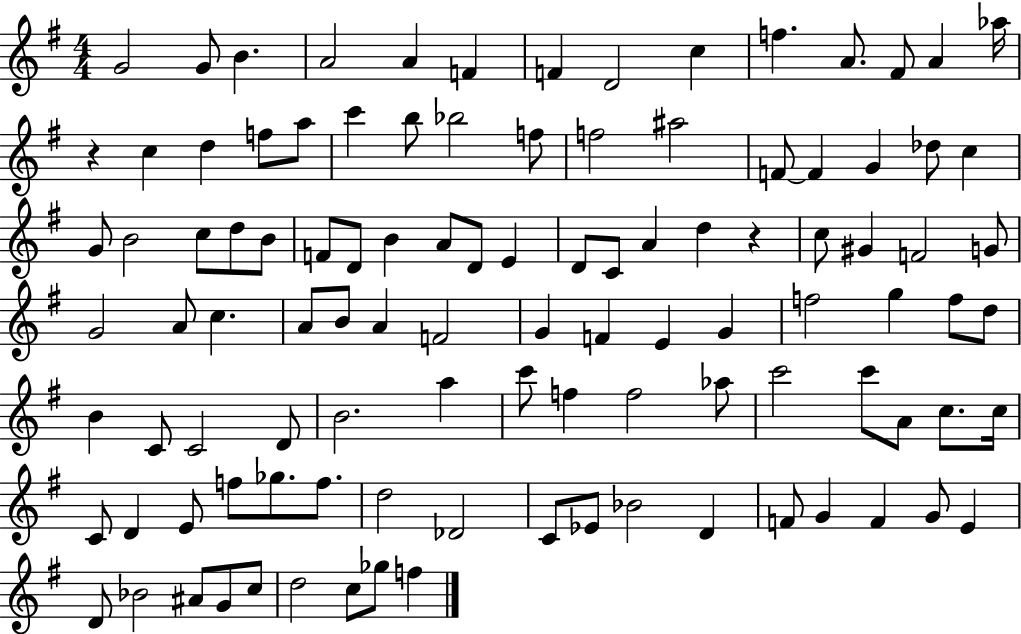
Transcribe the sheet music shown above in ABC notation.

X:1
T:
M:4/4
L:1/8
K:G
G4 G B3 | A4 A2 =F2 | =F2 D4 c2 | =f3 A3/2 ^F A2 _a/2 |
z2 c2 d2 =f a | c'2 b _b4 =f | =f4 ^a4 | =F- =F2 G2 _d c2 |
G B4 c d B | =F D B2 A D E2 | D C A2 d2 z2 | c ^G2 =F4 =G |
G4 A c3 | A B A2 =F4 | G2 =F2 E2 G2 | =f4 g2 =f d |
B2 C C4 D | B6 a2 | c' =f2 =f4 _a | c'4 c' A c3/2 c/2 |
C D2 E =f _g3/2 =f3/2 | d4 _D4 | C _E _B4 D2 | =F G2 =F2 G E2 |
D _B4 ^A G c | d4 c _g =f2 |]